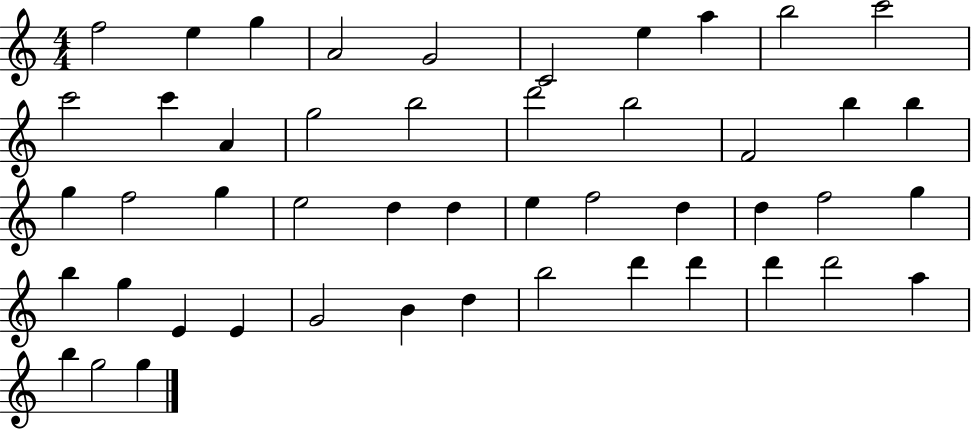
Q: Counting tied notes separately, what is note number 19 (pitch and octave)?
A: B5